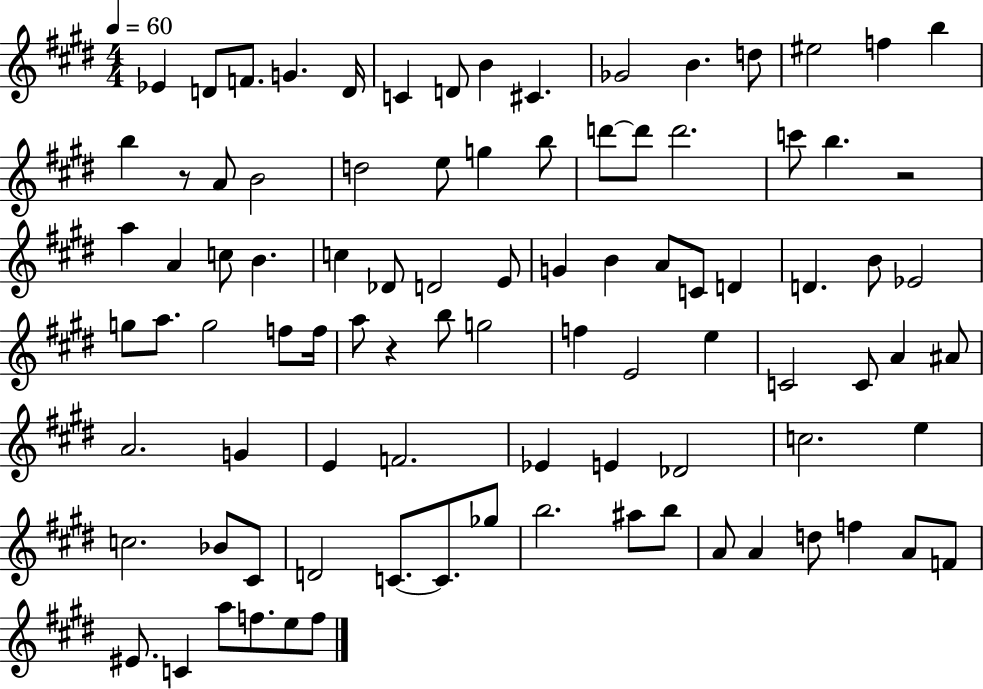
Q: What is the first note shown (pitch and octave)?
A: Eb4